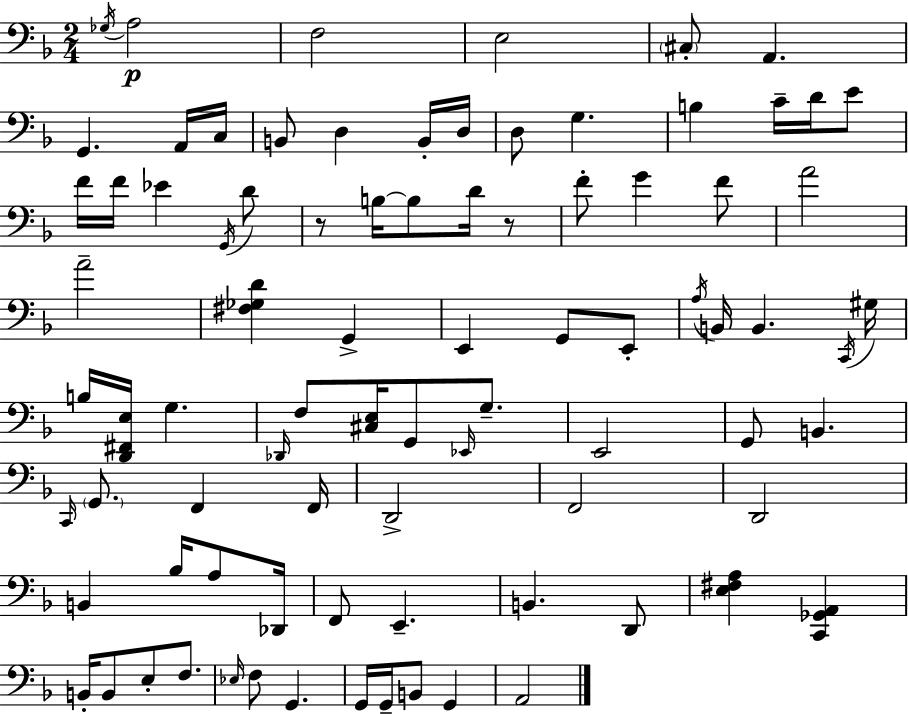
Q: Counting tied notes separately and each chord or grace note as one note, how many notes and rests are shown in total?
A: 85